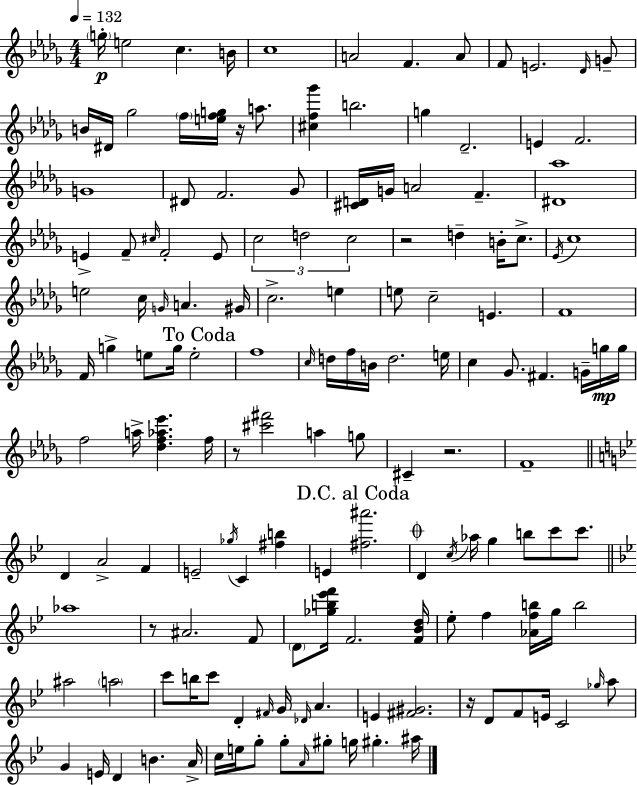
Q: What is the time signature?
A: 4/4